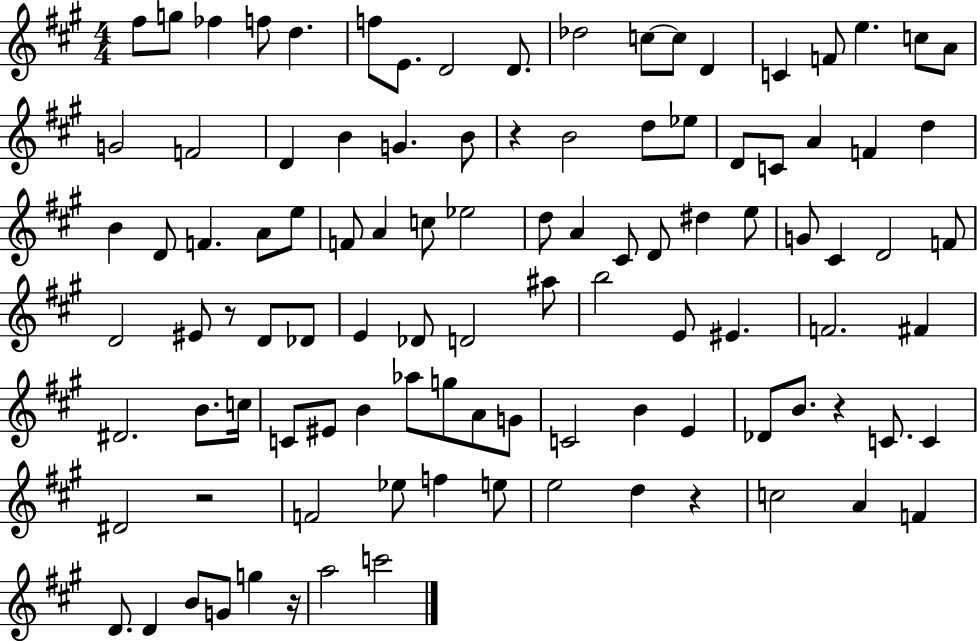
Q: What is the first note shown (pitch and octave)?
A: F#5